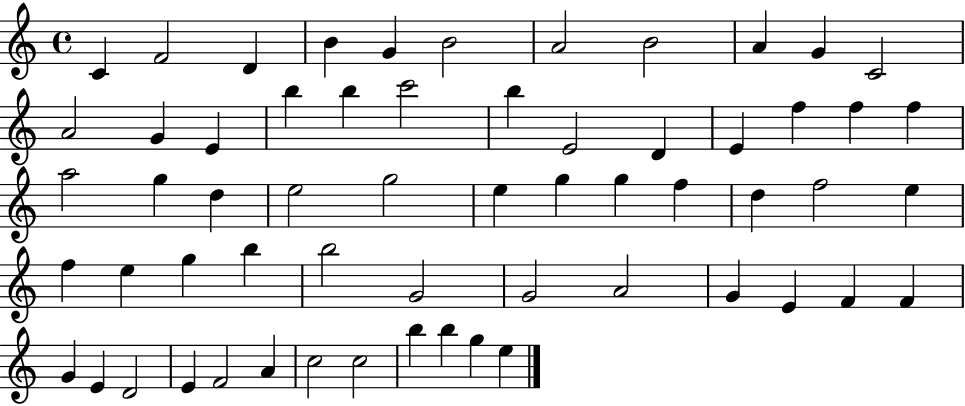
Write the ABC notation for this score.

X:1
T:
M:C
L:1/8
K:C
C2 F4 D2 | B2 G2 B4 | A4 B4 | A2 G2 C4 |
A4 G2 E2 | b2 b2 c'4 | b2 E4 D2 | E2 f2 f2 f2 |
a4 g2 d2 | e4 g4 | e2 g2 g2 f2 | d2 f4 e2 |
f2 e2 g2 b2 | b4 G4 | G4 A4 | G2 E2 F2 F2 |
G2 E2 D4 | E2 F4 A2 | c4 c4 | b2 b2 g2 e2 |]